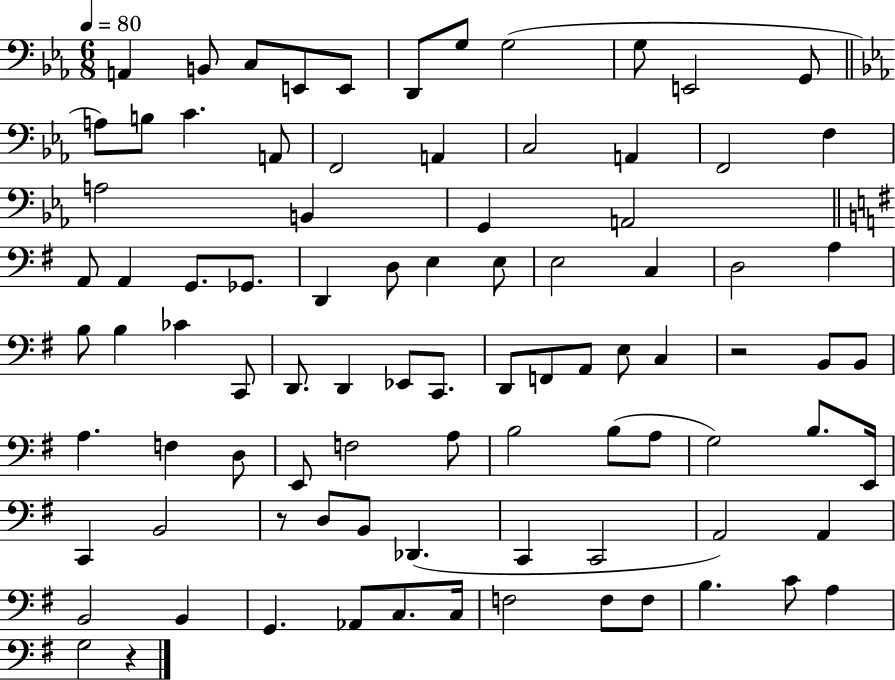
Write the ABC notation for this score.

X:1
T:
M:6/8
L:1/8
Q:1/4=80
K:Eb clef=bass
=A,,2 =B,, C, =E,, =E,, | D,, G, (G,4 | G, =E,,4 G,, ||
K:Eb clef=bass
=A,) =B, C3 =A,, | F,,4 =A,,2 | C,4 =A,,2 | F,,4 F,2 |
=A,4 =B,,2 | G,,2 =A,,4 ||
K:G clef=bass
A,, A,,2 G,,3/2 _G,,3/2 | D,,2 D, E,2 E, | E,4 C,2 | D,4 A,2 |
B, B,2 _C2 =C,, | D,,3/2 D,,2 _E,, C,,3/2 | D,, =F,, A,, E, C,2 | z4 B,, B,, |
A,3 =F,2 D, | E,, =F,4 A, | B,4 (B, A, | G,4) B,3/2 E,,/2 |
C,,2 B,,4 | z D, B,, (_D,,3 | C,,2 C,,4 | A,,4) A,,2 |
B,,4 B,,2 | G,,3 _A,, C,3/2 C,/2 | =F,4 =F, =F, | B,3 C A,2 |
G,4 z2 |]